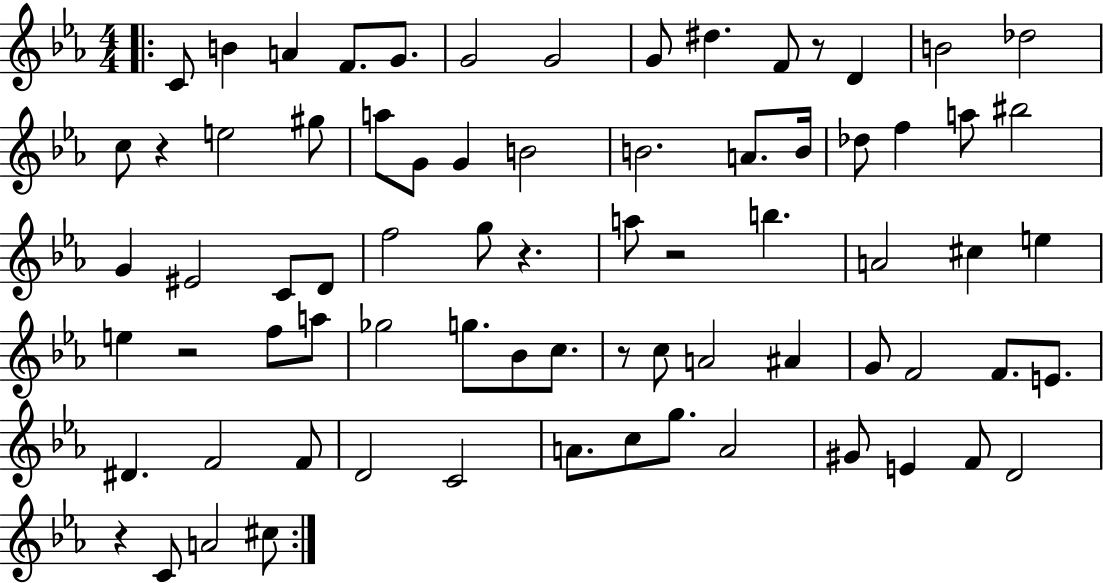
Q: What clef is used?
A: treble